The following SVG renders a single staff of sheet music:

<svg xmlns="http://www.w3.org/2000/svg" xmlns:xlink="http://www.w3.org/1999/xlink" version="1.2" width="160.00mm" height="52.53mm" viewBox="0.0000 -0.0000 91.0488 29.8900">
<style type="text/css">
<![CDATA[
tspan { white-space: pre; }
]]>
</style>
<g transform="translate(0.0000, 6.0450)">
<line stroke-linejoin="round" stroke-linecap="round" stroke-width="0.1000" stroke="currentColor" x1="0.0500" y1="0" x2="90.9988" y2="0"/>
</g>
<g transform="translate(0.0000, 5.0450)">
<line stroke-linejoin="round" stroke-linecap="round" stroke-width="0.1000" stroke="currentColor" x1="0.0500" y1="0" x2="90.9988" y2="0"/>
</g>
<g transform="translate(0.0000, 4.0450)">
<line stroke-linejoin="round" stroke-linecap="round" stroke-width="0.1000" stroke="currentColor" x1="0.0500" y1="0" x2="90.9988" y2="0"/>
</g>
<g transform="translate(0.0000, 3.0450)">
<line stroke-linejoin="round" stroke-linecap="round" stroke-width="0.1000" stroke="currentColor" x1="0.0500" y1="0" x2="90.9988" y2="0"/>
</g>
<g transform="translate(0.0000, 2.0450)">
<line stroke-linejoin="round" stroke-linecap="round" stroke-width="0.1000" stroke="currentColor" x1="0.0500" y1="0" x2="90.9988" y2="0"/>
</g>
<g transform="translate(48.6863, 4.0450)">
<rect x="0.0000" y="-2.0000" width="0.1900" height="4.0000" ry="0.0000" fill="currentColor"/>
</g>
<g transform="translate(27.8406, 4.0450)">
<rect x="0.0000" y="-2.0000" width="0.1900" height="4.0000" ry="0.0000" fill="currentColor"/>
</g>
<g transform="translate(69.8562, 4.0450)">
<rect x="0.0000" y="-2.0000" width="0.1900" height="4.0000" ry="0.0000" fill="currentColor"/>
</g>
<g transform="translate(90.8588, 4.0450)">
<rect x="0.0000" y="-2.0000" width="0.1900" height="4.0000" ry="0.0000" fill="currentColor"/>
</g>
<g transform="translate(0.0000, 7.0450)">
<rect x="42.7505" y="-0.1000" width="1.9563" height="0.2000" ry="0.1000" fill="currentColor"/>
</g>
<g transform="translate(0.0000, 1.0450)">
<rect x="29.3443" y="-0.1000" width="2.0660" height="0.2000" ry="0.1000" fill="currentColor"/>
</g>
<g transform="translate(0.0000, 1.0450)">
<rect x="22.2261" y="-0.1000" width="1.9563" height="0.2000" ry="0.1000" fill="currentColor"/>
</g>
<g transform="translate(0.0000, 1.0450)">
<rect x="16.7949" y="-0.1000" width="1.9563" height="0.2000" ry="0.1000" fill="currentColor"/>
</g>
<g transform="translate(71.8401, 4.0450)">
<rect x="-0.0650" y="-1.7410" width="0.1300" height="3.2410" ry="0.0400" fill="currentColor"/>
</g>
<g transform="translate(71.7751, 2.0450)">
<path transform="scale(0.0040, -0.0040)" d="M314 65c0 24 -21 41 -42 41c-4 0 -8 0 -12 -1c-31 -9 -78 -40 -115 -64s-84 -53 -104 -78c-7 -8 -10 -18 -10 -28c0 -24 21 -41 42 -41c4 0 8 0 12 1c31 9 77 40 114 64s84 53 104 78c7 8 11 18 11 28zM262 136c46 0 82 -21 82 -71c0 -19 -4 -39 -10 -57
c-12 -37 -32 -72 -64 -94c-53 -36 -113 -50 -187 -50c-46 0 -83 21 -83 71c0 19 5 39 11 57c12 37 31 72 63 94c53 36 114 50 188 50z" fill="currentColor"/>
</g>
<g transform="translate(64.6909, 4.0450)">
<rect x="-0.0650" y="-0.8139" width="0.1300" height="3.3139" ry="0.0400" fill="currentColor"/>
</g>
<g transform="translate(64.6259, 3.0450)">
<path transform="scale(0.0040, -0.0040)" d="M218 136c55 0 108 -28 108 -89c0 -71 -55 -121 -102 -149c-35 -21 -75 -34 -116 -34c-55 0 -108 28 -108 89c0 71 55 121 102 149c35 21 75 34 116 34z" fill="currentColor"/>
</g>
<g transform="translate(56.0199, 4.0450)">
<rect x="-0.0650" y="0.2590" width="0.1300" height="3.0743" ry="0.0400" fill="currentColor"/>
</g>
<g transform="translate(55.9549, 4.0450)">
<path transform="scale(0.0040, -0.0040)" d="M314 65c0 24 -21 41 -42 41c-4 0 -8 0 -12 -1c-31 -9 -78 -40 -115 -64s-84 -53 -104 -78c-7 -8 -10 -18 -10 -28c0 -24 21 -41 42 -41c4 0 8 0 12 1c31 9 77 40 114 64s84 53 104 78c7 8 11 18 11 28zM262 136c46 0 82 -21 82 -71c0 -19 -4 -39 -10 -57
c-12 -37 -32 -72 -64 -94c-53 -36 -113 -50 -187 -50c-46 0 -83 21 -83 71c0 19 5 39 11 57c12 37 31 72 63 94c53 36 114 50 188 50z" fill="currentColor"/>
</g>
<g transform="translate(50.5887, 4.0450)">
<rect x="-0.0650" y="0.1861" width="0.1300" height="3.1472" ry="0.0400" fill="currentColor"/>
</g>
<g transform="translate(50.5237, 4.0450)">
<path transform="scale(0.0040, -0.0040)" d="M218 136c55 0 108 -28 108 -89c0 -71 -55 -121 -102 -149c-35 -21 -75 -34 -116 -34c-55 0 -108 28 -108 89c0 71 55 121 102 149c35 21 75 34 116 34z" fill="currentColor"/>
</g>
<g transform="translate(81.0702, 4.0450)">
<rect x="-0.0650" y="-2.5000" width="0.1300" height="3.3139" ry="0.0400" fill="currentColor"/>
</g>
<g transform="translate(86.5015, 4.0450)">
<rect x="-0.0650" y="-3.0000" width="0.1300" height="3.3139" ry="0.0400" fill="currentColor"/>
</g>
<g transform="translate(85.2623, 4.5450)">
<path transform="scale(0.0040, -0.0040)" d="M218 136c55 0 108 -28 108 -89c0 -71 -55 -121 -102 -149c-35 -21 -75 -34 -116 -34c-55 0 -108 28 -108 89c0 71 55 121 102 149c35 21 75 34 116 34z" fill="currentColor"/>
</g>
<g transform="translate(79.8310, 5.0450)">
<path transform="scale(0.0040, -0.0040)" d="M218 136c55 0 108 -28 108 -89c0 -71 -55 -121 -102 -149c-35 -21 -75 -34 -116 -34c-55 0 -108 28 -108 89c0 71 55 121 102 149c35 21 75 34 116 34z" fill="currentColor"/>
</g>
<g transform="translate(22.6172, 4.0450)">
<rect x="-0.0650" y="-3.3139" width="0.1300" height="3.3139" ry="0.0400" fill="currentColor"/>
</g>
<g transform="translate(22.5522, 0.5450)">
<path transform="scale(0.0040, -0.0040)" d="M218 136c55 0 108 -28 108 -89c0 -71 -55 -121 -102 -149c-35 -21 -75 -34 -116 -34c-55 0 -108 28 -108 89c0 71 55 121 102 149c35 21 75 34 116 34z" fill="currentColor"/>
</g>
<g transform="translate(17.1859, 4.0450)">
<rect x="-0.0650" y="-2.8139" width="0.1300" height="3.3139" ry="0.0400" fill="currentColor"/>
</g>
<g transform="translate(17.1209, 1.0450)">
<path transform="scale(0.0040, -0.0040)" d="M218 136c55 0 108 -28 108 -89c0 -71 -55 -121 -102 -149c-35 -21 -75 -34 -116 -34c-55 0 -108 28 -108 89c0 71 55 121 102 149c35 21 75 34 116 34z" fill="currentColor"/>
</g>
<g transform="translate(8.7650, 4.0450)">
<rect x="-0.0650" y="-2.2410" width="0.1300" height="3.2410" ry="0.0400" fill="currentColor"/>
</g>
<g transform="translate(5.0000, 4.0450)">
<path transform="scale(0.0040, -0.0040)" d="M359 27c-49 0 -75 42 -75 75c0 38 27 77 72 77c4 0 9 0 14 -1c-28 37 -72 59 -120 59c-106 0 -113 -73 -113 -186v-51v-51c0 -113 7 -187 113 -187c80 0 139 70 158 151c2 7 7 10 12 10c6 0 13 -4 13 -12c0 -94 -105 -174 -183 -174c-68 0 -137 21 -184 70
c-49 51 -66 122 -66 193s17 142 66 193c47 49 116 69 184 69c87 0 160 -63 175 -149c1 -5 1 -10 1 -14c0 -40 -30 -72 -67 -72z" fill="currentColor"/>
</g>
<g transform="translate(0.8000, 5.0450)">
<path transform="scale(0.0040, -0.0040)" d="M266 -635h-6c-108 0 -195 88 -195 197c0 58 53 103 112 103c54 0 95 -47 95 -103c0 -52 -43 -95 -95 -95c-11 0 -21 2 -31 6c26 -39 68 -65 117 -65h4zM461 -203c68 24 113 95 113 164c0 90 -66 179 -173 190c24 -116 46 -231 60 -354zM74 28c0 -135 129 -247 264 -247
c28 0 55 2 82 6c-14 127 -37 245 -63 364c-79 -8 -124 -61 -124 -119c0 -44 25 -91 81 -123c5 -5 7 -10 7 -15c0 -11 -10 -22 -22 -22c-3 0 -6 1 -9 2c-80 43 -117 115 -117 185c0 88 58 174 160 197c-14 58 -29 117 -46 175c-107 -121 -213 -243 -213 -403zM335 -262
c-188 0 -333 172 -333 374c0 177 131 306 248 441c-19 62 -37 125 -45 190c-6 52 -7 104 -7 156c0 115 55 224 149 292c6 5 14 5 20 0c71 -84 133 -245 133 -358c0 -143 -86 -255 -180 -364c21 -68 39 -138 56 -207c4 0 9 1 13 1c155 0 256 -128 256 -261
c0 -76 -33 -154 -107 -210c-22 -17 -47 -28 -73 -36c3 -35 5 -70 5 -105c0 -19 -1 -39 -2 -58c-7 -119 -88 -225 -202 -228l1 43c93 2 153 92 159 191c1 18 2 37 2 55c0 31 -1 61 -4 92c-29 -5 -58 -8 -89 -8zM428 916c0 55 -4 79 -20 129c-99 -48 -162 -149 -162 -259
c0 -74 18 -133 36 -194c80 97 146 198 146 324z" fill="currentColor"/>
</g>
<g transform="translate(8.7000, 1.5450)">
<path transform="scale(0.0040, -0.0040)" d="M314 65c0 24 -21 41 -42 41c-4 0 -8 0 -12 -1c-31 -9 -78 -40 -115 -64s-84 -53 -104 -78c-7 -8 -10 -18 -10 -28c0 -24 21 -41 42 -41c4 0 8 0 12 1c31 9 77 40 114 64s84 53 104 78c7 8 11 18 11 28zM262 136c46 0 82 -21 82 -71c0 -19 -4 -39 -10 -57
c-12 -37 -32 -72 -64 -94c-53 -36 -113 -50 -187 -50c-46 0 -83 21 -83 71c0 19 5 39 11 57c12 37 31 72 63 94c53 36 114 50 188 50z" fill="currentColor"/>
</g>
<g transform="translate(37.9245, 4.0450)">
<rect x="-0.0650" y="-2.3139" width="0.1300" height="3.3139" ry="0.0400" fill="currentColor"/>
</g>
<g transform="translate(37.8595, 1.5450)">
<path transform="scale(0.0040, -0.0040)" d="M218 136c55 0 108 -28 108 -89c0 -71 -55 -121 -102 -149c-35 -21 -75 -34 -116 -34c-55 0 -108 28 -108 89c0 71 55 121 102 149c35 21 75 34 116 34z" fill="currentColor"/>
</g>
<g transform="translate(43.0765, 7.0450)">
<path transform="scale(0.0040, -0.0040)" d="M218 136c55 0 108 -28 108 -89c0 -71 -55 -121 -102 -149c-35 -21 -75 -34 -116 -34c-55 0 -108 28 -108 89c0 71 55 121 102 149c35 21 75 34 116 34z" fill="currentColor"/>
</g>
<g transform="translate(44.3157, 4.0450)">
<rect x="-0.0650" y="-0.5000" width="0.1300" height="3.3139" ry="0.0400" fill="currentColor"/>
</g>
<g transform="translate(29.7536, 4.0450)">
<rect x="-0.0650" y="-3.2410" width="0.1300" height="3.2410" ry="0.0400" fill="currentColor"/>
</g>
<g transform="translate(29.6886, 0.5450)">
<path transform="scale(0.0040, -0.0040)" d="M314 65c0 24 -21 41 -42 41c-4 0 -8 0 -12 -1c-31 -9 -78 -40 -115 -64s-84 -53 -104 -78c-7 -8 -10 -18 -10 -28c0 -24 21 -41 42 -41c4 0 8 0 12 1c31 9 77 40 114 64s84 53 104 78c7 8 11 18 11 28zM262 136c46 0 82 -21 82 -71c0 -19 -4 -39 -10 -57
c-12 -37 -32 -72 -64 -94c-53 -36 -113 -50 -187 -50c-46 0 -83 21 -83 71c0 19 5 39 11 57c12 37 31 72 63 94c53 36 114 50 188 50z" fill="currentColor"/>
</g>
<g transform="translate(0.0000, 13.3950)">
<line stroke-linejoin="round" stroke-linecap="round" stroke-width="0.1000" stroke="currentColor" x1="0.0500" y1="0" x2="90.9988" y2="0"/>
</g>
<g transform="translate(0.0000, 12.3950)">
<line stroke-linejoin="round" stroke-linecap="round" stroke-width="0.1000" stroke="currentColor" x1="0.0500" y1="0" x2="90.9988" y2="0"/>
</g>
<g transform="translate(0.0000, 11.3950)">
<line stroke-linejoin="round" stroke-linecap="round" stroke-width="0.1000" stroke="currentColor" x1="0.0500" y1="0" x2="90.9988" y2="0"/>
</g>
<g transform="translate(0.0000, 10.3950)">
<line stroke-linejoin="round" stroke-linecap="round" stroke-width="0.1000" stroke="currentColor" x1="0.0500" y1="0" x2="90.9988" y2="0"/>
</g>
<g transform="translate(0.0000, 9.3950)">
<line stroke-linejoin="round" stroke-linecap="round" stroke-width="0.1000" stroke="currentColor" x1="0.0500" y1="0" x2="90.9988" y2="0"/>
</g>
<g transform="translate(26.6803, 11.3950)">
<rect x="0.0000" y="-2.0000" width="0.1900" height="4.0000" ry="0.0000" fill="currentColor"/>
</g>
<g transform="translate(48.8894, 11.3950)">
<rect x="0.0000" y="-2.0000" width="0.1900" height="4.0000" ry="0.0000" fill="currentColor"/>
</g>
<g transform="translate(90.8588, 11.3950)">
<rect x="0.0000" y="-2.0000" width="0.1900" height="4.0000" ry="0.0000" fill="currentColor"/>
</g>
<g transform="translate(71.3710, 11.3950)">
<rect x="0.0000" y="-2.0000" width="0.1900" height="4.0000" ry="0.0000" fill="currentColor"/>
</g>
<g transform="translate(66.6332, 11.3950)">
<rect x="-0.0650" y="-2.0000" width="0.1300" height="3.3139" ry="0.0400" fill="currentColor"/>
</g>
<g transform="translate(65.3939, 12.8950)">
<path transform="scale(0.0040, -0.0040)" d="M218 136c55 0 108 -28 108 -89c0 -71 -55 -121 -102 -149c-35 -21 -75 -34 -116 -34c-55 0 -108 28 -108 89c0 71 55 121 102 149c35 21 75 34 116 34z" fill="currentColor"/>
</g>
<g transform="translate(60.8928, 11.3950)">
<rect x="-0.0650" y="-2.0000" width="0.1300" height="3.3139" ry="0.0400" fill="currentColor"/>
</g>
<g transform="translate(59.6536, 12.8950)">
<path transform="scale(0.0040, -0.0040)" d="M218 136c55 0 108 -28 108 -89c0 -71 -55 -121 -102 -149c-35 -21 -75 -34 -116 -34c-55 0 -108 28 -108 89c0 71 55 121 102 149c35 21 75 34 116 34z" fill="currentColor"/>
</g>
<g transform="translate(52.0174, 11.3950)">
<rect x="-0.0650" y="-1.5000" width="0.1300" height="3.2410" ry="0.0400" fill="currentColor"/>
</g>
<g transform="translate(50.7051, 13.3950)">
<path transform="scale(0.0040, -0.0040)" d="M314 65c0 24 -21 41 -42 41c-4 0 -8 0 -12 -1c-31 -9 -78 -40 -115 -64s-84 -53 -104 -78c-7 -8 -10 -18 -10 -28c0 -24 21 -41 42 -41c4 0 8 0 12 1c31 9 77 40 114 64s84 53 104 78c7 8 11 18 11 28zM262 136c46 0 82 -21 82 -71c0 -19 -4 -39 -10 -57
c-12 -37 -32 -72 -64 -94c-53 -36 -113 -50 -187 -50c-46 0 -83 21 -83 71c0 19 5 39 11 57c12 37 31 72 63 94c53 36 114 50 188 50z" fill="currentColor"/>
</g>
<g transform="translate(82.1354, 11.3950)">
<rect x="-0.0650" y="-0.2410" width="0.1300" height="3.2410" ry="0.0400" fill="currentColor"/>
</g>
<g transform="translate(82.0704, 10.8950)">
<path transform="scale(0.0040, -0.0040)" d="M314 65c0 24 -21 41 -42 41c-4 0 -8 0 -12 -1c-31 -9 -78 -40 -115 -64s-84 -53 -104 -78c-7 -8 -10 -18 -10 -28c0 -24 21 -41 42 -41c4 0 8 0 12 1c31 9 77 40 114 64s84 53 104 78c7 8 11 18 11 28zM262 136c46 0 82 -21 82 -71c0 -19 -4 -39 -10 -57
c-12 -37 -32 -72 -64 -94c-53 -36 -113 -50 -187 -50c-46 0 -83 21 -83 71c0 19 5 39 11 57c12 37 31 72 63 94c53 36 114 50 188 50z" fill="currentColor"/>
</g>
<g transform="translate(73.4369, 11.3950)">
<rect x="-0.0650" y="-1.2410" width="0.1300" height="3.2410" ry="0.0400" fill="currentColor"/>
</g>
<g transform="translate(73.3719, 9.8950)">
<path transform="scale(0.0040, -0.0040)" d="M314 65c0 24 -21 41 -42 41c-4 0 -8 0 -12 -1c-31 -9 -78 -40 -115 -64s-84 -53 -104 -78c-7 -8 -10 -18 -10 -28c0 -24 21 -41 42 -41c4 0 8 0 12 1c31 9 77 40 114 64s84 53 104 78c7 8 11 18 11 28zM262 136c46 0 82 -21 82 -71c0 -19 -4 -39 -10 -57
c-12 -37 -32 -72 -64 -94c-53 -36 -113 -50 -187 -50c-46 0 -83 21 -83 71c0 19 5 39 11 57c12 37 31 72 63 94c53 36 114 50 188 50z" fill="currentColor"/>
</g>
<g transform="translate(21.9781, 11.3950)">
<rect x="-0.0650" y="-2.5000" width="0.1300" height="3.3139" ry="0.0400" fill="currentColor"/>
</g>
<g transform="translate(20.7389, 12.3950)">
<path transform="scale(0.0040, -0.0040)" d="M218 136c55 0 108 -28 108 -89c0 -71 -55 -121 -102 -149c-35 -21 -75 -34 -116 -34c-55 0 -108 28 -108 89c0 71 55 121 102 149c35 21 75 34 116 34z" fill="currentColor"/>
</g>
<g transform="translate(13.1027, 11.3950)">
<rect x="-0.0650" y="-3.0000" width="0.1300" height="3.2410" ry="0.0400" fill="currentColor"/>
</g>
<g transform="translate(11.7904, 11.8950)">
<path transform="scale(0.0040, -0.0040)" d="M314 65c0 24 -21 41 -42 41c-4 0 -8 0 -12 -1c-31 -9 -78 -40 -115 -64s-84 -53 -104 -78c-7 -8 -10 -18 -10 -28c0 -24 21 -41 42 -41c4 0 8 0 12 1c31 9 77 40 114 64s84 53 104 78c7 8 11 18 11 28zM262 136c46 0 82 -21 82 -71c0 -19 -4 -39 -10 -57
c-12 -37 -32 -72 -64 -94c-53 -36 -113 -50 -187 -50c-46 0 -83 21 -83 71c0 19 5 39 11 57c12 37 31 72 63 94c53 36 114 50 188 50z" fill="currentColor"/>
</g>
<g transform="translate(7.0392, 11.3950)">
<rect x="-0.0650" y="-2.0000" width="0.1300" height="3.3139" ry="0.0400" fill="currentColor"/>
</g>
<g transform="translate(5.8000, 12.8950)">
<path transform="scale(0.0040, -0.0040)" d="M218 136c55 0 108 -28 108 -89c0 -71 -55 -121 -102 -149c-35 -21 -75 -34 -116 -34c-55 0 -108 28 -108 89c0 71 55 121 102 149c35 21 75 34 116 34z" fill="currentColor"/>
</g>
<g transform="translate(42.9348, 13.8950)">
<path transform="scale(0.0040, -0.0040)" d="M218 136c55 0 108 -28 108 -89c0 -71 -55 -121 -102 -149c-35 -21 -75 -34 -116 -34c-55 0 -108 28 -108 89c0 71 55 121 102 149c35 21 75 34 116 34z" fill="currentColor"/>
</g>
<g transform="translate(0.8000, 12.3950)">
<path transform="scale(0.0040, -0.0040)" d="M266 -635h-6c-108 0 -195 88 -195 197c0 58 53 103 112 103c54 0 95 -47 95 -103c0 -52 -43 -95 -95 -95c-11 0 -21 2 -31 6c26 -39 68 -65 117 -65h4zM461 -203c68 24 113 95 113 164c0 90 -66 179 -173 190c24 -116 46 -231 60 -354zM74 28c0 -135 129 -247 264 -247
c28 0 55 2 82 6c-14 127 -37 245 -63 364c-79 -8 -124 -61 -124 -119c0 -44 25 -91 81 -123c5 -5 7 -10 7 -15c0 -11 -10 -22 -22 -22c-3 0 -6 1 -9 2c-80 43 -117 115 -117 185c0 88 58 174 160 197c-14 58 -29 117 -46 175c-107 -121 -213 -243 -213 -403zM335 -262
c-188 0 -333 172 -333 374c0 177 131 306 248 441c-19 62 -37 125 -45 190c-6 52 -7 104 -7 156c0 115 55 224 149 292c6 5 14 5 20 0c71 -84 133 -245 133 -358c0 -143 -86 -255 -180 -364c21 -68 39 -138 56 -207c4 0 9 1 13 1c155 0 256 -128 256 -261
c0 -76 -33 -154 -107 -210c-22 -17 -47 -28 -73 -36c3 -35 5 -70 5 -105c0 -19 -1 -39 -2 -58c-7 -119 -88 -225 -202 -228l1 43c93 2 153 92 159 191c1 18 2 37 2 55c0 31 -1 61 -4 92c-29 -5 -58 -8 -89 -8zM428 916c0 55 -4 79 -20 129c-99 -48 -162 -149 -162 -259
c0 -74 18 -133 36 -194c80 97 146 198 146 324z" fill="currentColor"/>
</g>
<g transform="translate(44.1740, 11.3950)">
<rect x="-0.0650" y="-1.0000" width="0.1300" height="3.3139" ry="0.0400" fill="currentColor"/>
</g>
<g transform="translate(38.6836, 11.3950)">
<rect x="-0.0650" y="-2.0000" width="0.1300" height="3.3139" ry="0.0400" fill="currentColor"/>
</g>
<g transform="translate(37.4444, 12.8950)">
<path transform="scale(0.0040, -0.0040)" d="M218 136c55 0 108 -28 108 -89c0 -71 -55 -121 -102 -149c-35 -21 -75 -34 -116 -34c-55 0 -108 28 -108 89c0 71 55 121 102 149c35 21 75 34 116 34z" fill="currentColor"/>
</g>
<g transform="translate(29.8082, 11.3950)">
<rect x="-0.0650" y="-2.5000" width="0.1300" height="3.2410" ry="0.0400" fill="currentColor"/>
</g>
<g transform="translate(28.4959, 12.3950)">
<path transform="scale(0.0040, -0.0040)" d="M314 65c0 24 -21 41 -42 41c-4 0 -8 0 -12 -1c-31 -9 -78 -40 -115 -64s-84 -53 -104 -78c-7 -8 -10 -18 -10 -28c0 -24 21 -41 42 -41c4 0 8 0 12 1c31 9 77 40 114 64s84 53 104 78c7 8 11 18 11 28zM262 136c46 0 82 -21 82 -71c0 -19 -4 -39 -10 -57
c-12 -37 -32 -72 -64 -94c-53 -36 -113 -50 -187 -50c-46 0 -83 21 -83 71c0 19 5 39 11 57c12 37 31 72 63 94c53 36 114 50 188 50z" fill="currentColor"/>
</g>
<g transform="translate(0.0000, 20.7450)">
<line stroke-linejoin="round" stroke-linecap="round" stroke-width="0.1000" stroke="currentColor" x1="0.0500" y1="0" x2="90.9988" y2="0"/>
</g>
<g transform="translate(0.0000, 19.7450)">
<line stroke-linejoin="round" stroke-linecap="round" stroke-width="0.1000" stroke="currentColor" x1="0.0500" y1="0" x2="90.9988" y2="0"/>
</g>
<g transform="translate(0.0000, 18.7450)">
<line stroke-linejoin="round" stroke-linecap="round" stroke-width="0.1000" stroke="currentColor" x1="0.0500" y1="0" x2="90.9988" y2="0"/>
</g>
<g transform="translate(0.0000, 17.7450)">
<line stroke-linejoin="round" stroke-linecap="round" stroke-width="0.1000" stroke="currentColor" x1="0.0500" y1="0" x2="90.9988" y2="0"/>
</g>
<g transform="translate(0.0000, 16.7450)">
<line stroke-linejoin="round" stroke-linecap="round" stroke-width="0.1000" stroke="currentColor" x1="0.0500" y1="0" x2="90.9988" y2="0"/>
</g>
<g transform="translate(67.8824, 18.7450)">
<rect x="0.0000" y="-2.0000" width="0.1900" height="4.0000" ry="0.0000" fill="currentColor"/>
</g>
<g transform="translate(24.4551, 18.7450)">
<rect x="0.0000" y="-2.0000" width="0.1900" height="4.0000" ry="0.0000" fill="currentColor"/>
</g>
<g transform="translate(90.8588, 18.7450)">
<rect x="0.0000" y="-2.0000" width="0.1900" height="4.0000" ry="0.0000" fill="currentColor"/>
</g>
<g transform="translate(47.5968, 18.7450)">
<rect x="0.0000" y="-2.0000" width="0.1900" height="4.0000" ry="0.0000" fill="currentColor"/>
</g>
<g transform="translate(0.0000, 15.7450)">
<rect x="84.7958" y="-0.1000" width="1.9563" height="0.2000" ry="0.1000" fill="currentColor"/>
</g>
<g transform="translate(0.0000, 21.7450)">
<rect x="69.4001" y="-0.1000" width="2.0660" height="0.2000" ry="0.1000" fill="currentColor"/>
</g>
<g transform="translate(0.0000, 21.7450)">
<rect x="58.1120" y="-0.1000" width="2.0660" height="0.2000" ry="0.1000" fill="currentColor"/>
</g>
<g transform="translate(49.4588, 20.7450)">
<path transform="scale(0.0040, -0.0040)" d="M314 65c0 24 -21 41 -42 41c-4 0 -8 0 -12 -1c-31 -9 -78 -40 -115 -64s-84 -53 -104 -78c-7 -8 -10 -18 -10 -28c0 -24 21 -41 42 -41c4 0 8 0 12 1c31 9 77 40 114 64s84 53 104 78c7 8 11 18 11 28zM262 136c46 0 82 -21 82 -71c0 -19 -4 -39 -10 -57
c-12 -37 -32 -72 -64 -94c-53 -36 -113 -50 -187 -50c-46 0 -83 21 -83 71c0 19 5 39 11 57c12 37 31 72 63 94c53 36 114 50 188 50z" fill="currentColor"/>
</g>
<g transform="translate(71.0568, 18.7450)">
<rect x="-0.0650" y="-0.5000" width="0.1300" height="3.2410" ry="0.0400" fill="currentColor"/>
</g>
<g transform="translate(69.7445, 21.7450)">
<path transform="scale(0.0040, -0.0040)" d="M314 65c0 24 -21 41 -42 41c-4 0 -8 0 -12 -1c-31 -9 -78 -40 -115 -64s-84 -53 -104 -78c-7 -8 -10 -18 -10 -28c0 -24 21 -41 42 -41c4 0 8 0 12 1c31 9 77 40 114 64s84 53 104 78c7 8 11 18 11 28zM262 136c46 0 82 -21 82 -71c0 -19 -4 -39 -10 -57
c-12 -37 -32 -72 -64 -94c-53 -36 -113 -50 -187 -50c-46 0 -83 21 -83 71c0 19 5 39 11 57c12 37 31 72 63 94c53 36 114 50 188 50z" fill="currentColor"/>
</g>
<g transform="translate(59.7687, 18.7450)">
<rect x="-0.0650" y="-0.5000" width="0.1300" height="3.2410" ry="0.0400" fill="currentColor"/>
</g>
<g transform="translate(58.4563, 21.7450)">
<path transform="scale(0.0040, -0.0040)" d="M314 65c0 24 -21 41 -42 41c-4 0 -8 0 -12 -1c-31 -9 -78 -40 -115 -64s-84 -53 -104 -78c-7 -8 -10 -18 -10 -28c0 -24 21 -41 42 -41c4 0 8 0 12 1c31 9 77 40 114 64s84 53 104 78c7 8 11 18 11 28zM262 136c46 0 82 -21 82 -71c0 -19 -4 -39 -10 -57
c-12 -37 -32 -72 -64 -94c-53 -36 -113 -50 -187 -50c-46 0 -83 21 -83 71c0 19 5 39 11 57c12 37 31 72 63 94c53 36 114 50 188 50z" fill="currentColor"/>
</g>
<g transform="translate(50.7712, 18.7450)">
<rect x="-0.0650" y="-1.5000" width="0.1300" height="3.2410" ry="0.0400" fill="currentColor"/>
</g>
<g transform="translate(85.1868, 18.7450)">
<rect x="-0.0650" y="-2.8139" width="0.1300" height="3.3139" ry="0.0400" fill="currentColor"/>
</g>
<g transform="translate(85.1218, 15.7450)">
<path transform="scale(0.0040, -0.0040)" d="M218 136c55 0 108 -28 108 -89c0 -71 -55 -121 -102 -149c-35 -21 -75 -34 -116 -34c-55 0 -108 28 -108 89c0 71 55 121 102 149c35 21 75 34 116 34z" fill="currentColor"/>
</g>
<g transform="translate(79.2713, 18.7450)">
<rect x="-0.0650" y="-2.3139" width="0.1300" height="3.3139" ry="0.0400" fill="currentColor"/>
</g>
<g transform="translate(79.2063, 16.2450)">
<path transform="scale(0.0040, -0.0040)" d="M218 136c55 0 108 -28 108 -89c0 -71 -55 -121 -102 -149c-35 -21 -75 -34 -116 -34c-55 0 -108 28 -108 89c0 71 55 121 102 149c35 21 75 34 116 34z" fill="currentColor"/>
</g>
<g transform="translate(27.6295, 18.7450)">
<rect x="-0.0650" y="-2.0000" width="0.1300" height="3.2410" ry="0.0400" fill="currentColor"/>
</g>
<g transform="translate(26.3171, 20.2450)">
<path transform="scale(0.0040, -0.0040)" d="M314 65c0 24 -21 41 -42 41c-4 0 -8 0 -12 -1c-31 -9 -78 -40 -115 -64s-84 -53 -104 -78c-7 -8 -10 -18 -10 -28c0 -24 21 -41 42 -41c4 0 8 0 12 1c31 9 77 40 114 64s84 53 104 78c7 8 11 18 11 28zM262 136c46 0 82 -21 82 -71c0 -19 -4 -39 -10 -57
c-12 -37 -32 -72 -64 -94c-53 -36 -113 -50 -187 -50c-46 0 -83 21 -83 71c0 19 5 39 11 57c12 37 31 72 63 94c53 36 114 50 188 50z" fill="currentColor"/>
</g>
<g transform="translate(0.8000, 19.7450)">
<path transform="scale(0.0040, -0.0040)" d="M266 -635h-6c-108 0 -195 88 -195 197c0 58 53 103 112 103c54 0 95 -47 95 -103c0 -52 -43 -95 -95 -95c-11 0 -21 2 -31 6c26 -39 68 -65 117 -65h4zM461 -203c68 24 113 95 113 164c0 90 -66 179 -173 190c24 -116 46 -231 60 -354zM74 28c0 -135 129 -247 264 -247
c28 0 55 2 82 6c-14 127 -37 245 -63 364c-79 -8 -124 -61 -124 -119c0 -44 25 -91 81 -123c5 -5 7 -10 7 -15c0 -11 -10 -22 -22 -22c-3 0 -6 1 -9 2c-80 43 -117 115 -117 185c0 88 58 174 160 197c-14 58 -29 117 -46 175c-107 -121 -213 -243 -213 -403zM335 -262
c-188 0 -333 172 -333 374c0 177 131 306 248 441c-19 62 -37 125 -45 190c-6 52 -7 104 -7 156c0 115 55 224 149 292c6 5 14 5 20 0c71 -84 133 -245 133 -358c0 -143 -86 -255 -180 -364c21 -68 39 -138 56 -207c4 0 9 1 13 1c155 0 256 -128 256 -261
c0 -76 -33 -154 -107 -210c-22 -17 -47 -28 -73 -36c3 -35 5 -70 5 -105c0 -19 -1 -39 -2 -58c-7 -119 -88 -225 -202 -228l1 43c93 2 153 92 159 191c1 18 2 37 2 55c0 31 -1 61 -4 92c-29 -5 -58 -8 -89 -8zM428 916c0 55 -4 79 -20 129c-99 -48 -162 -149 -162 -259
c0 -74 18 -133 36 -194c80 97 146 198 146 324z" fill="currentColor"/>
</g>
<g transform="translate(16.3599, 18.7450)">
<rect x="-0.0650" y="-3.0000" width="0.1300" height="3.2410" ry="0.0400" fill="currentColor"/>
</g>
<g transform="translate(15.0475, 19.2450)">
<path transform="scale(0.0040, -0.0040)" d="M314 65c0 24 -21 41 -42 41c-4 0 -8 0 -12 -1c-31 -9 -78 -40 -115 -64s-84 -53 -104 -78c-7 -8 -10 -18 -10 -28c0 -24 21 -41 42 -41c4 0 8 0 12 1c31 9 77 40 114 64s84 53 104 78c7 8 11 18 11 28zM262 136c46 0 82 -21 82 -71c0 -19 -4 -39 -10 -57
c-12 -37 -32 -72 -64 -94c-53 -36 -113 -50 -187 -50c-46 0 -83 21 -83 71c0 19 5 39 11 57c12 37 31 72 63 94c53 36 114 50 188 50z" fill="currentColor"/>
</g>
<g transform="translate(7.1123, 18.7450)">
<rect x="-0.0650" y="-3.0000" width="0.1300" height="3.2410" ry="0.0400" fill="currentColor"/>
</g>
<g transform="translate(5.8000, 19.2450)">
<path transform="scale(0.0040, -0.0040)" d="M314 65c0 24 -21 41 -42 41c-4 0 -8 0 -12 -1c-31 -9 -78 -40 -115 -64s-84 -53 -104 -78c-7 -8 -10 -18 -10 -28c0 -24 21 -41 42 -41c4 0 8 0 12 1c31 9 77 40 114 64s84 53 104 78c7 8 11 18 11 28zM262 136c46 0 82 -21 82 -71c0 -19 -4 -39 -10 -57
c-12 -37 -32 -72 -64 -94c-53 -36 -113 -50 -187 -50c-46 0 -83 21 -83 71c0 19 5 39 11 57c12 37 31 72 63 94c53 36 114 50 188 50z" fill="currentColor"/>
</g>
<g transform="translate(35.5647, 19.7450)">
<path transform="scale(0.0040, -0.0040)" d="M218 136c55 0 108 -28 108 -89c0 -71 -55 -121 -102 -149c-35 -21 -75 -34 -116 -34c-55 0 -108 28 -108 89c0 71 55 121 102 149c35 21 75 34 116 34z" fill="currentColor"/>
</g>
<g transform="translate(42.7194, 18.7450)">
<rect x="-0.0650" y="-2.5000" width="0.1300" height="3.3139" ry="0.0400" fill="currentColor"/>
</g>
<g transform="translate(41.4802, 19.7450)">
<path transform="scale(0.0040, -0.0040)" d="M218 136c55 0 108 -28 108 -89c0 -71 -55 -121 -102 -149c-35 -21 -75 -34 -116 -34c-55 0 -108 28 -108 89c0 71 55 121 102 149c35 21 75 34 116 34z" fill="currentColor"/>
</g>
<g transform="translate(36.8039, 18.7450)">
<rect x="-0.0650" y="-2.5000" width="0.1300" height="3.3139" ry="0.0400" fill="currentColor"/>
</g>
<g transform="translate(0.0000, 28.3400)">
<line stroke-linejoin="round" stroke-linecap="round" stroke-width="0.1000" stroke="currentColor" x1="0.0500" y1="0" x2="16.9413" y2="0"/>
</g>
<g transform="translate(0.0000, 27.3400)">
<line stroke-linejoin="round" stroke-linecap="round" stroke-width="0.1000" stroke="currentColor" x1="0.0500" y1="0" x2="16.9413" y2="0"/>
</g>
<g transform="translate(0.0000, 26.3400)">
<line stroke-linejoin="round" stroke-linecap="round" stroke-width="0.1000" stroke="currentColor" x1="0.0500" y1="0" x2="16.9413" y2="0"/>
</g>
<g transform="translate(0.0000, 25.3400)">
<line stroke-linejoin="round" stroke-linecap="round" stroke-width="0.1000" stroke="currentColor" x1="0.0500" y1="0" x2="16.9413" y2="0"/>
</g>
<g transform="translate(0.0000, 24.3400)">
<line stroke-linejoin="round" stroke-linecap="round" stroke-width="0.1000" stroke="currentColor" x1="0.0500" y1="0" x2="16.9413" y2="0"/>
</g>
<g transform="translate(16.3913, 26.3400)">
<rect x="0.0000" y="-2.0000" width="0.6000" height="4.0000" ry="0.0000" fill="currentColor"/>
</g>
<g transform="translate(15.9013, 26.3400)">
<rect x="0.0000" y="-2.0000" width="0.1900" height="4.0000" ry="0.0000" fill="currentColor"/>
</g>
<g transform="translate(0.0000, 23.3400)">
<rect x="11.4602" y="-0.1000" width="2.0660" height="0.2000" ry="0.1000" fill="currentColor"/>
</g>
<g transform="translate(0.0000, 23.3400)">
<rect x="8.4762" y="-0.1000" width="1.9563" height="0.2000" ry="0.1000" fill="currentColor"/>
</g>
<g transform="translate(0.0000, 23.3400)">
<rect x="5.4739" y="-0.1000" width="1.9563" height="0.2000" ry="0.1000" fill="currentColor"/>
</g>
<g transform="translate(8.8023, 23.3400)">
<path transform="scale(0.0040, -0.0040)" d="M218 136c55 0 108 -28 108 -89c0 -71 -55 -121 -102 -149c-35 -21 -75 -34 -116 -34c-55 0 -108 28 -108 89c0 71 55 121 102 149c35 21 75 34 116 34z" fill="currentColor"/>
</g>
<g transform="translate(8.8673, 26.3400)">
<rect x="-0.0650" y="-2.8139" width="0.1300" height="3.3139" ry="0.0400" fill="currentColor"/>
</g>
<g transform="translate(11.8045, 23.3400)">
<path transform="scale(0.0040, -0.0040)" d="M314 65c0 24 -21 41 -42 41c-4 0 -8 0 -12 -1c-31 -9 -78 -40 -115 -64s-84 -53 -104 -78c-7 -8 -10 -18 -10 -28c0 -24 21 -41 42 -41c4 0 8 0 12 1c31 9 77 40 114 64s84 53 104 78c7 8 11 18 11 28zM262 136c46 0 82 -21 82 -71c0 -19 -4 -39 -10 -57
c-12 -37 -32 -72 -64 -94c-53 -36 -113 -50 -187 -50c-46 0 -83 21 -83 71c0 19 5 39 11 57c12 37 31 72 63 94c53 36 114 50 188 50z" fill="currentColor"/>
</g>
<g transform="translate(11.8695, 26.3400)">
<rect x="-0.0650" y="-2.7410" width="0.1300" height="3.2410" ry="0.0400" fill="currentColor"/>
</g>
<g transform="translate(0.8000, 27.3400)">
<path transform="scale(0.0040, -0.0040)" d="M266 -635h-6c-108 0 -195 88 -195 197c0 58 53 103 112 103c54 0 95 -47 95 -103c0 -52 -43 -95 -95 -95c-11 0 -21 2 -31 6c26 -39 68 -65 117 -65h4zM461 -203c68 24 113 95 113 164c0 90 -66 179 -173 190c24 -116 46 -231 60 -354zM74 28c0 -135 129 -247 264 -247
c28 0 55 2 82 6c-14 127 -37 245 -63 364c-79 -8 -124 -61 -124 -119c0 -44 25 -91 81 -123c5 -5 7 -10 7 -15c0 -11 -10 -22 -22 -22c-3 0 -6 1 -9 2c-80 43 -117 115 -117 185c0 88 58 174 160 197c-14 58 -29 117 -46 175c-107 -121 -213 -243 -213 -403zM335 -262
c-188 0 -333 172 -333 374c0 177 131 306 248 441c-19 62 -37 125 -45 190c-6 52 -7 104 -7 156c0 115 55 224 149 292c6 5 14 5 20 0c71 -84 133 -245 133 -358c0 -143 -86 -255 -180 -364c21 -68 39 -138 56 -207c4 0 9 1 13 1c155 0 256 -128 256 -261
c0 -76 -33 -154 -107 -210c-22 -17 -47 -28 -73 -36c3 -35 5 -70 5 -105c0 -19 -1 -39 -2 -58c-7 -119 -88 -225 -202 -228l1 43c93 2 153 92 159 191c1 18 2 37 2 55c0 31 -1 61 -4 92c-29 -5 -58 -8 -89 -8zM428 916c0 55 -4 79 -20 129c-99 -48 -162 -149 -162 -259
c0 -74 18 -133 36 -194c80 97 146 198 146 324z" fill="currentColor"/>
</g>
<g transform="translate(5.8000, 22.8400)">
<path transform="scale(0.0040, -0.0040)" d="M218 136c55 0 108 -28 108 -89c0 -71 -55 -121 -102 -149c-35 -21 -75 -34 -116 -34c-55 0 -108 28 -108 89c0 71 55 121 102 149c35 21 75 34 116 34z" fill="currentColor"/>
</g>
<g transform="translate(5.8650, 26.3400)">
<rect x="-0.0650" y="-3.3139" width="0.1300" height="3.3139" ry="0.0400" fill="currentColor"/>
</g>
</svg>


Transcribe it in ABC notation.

X:1
T:
M:C
L:1/8
K:C
g4 a2 b2 | b4 g2 C2 | B2 B4 d2 | f4 G2 A2 |
F2 A4 G2 | G4 F2 D2 | E4 F2 F2 | e4 c4 |
A4 A4 | F4 G2 G2 | E4 C4 | C4 g2 a2 |
b2 a2 a4 |]